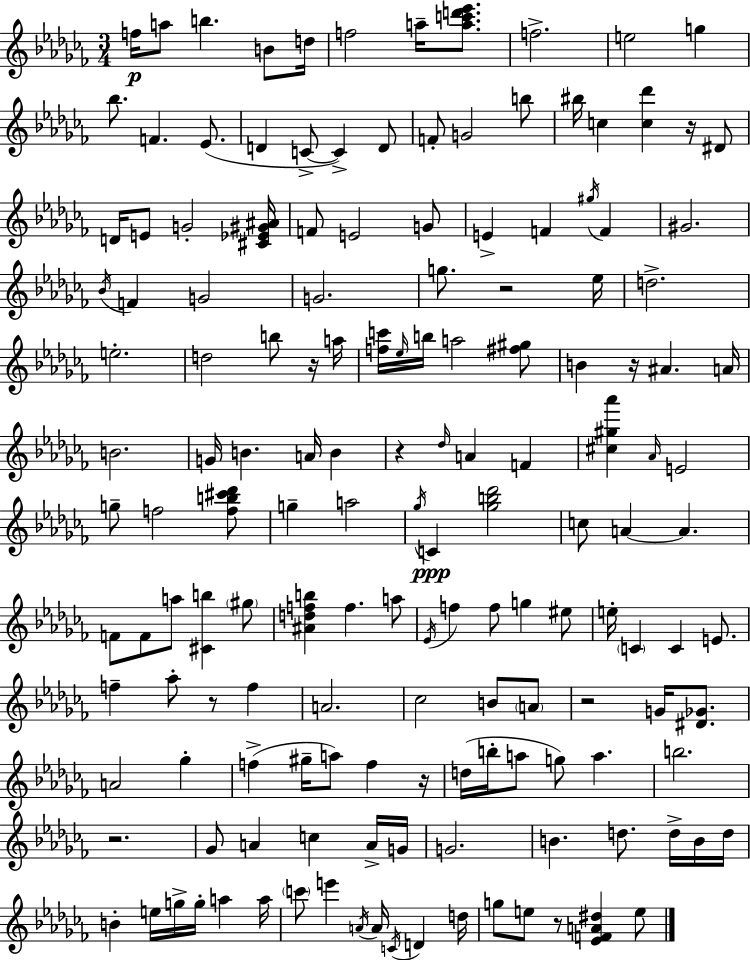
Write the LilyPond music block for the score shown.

{
  \clef treble
  \numericTimeSignature
  \time 3/4
  \key aes \minor
  f''16\p a''8 b''4. b'8 d''16 | f''2 a''16-- <a'' c''' d''' ees'''>8. | f''2.-> | e''2 g''4 | \break bes''8. f'4. ees'8.( | d'4 c'8->~ c'4->) d'8 | f'8-. g'2 b''8 | bis''16 c''4 <c'' des'''>4 r16 dis'8 | \break d'16 e'8 g'2-. <cis' ees' gis' ais'>16 | f'8 e'2 g'8 | e'4-> f'4 \acciaccatura { gis''16 } f'4 | gis'2. | \break \acciaccatura { bes'16 } f'4 g'2 | g'2. | g''8. r2 ees''16 | d''2.-> | \break e''2.-. | d''2 b''8 r16 a''16 | <f'' c'''>16 \grace { ees''16 } b''16 a''2 <fis'' gis''>8 | b'4 r16 ais'4. a'16 | \break b'2. | g'16 b'4. a'16 b'4 | r4 \grace { des''16 } a'4 f'4 | <cis'' gis'' aes'''>4 \grace { aes'16 } e'2 | \break g''8-- f''2 <f'' b'' cis''' des'''>8 | g''4-- a''2 | \acciaccatura { ges''16 }\ppp c'4 <ges'' b'' des'''>2 | c''8 a'4~ a'4. | \break f'8 f'8 a''8 <cis' b''>4 \parenthesize gis''8 | <ais' d'' f'' b''>4 f''4. a''8 | \acciaccatura { ees'16 } f''4 f''8 g''4 eis''8 | e''16-. \parenthesize c'4 c'4 e'8. | \break f''4-- aes''8-. r8 f''4 | a'2. | ces''2 b'8 \parenthesize a'8 | r2 g'16 <dis' ges'>8. | \break a'2 ges''4-. | f''4->( gis''16-- a''8) f''4 r16 | d''16( b''16-. a''8 g''8) a''4. | b''2. | \break r2. | ges'8 a'4 c''4 a'16-> g'16 | g'2. | b'4. d''8. d''16-> b'16 d''16 | \break b'4-. e''16 g''16-> g''16-. a''4 a''16 | \parenthesize c'''8 e'''4 \acciaccatura { a'16 } a'16 \acciaccatura { c'16 } d'4 d''16 | g''8 e''8 r8 <ees' f' a' dis''>4 e''8 | \bar "|."
}